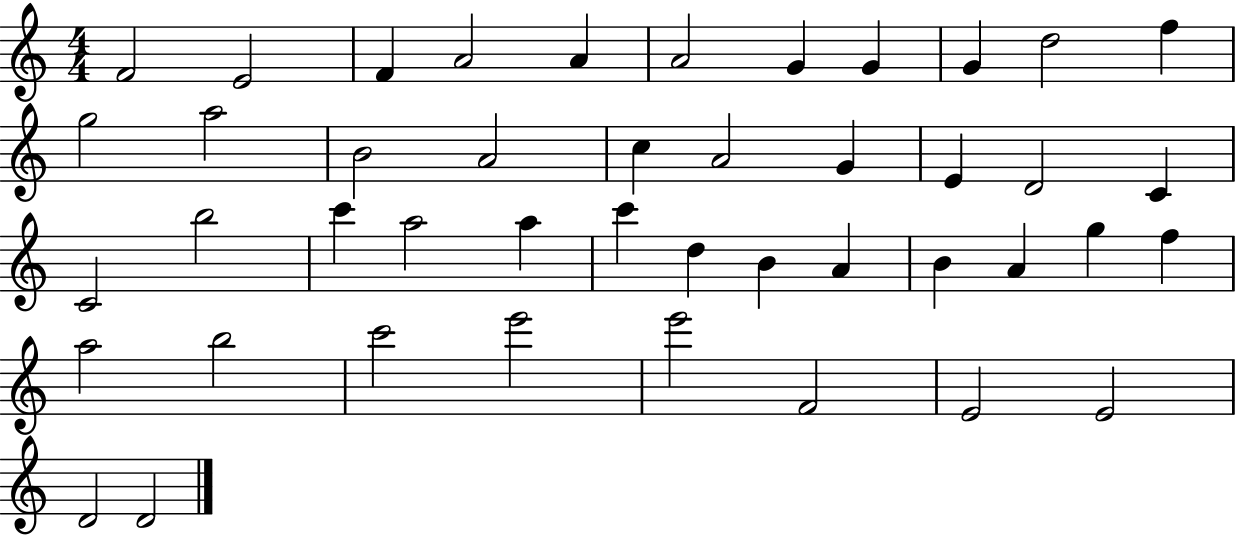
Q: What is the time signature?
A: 4/4